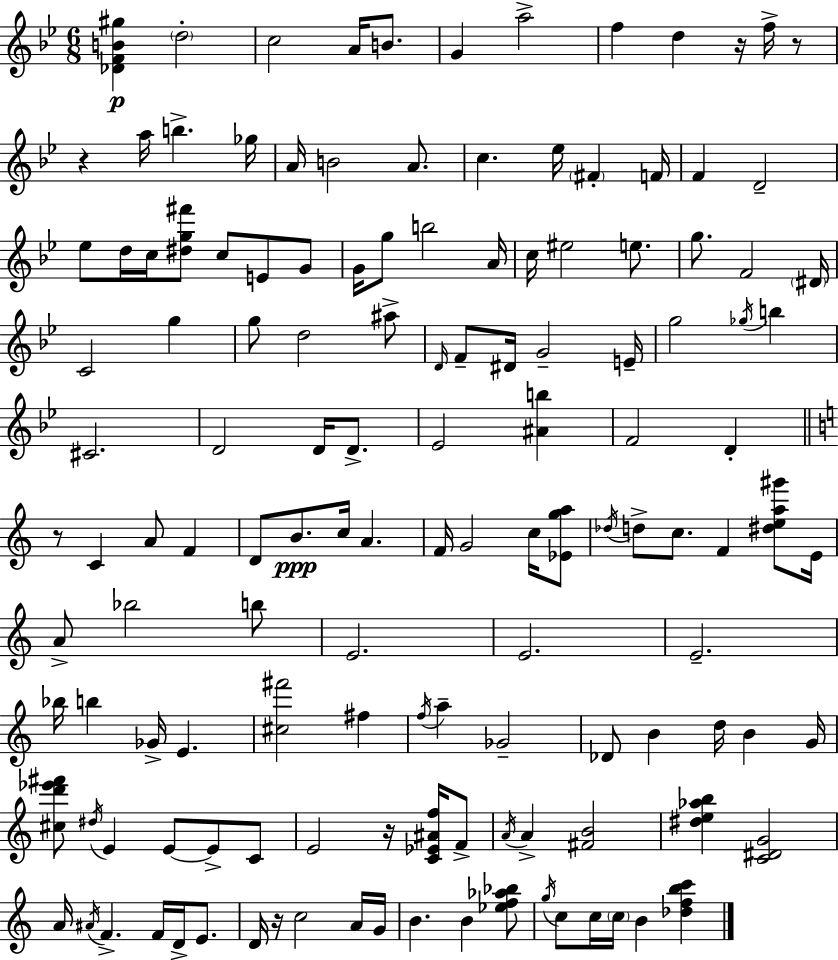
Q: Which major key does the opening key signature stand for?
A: Bb major